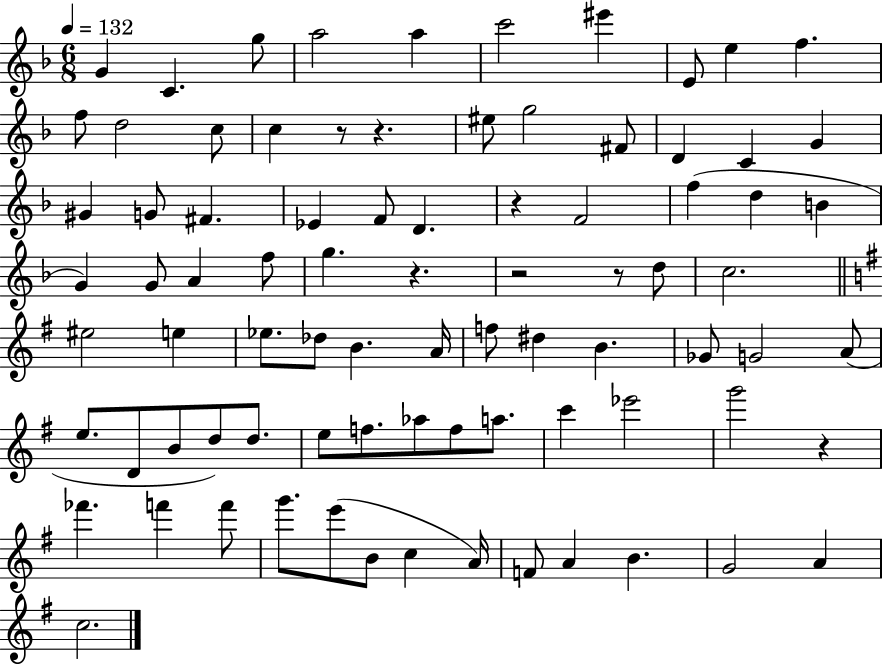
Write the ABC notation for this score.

X:1
T:
M:6/8
L:1/8
Q:1/4=132
K:F
G2 C3 g | a4 a2 | c'4 ^e'2 | E e2 f3 |
f d4 c | c2 z z3 | ^e g4 ^F | D2 C2 G2 |
^G2 =G ^F3 | _E2 F D3 | z2 F4 | (f2 d2 =B2 |
G2) G A2 f | g3 z3 | z4 z d | c6 ||
K:G
^e4 =e2 | _e3/2 _d B3 A/2 | =f ^d2 B3 | _G =G4 (A |
e3/2 D B d) d3/2 | e =f3/2 _a =f =a3/2 | c'2 _e'4 | g'4 z2 |
_f'3 =f'2 =f' | g'3/2 (e' B c2 A/2) | =F A2 B3 | G4 A2 |
c6 |]